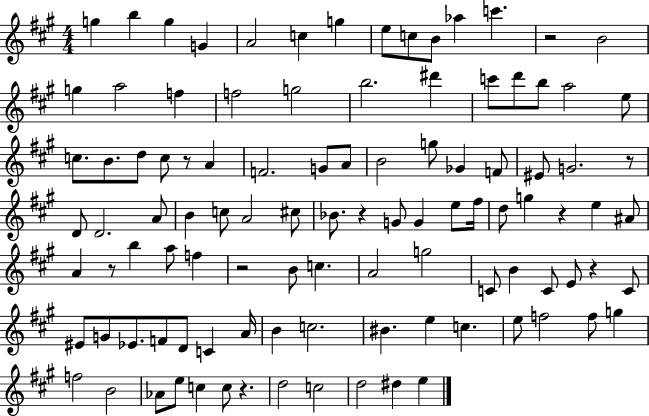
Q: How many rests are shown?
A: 9